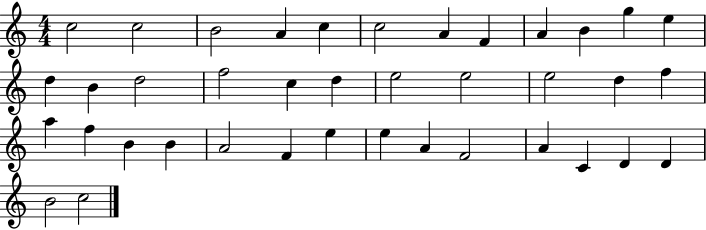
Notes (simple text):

C5/h C5/h B4/h A4/q C5/q C5/h A4/q F4/q A4/q B4/q G5/q E5/q D5/q B4/q D5/h F5/h C5/q D5/q E5/h E5/h E5/h D5/q F5/q A5/q F5/q B4/q B4/q A4/h F4/q E5/q E5/q A4/q F4/h A4/q C4/q D4/q D4/q B4/h C5/h